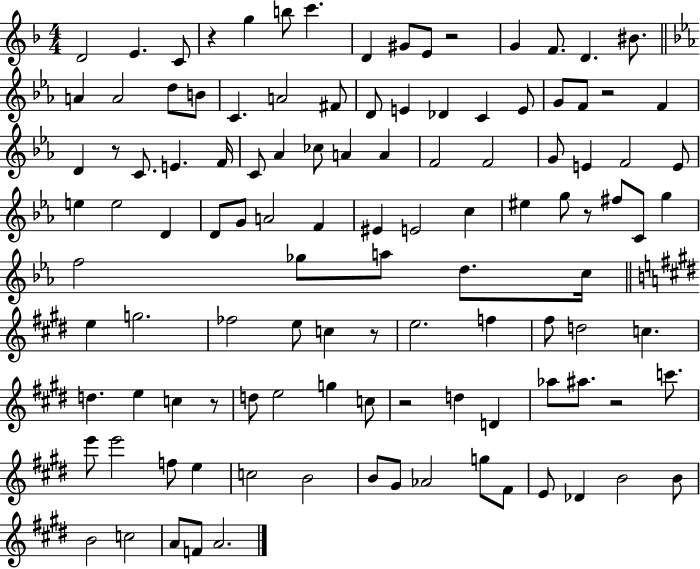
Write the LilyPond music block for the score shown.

{
  \clef treble
  \numericTimeSignature
  \time 4/4
  \key f \major
  d'2 e'4. c'8 | r4 g''4 b''8 c'''4. | d'4 gis'8 e'8 r2 | g'4 f'8. d'4. bis'8. | \break \bar "||" \break \key c \minor a'4 a'2 d''8 b'8 | c'4. a'2 fis'8 | d'8 e'4 des'4 c'4 e'8 | g'8 f'8 r2 f'4 | \break d'4 r8 c'8. e'4. f'16 | c'8 aes'4 ces''8 a'4 a'4 | f'2 f'2 | g'8 e'4 f'2 e'8 | \break e''4 e''2 d'4 | d'8 g'8 a'2 f'4 | eis'4 e'2 c''4 | eis''4 g''8 r8 fis''8 c'8 g''4 | \break f''2 ges''8 a''8 d''8. c''16 | \bar "||" \break \key e \major e''4 g''2. | fes''2 e''8 c''4 r8 | e''2. f''4 | fis''8 d''2 c''4. | \break d''4. e''4 c''4 r8 | d''8 e''2 g''4 c''8 | r2 d''4 d'4 | aes''8 ais''8. r2 c'''8. | \break e'''8 e'''2 f''8 e''4 | c''2 b'2 | b'8 gis'8 aes'2 g''8 fis'8 | e'8 des'4 b'2 b'8 | \break b'2 c''2 | a'8 f'8 a'2. | \bar "|."
}